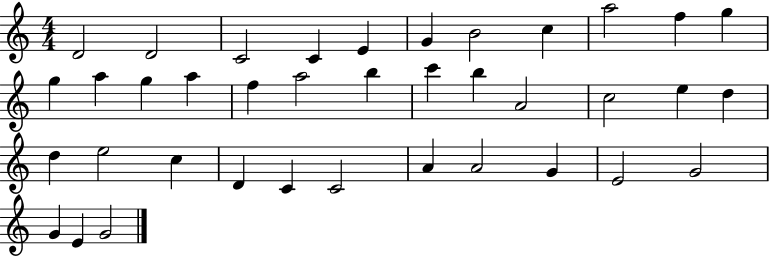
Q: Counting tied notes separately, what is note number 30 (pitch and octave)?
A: C4